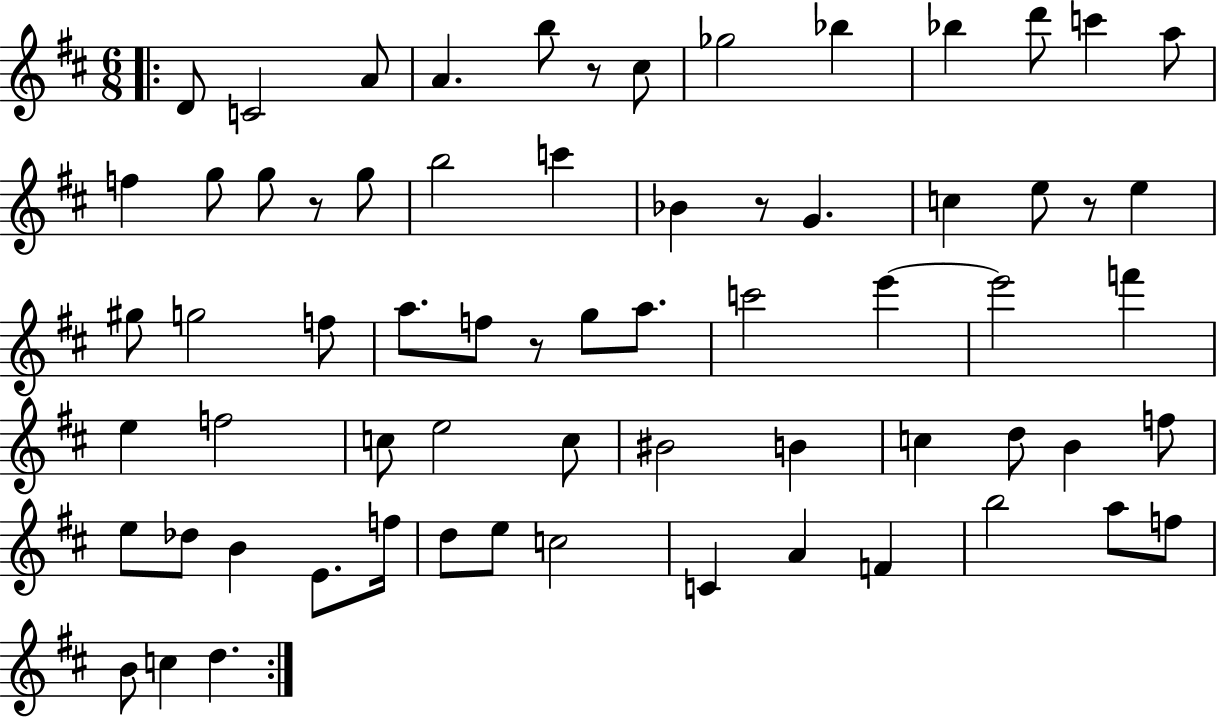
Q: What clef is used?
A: treble